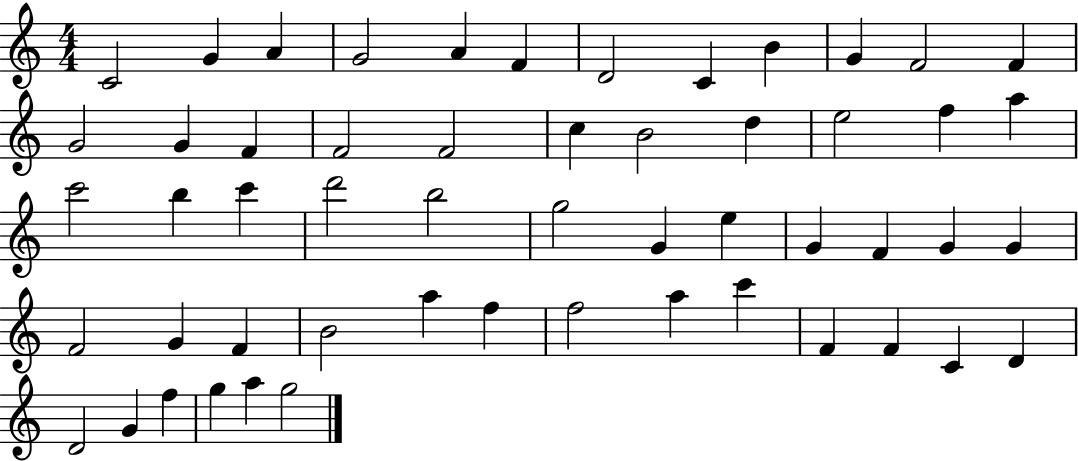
{
  \clef treble
  \numericTimeSignature
  \time 4/4
  \key c \major
  c'2 g'4 a'4 | g'2 a'4 f'4 | d'2 c'4 b'4 | g'4 f'2 f'4 | \break g'2 g'4 f'4 | f'2 f'2 | c''4 b'2 d''4 | e''2 f''4 a''4 | \break c'''2 b''4 c'''4 | d'''2 b''2 | g''2 g'4 e''4 | g'4 f'4 g'4 g'4 | \break f'2 g'4 f'4 | b'2 a''4 f''4 | f''2 a''4 c'''4 | f'4 f'4 c'4 d'4 | \break d'2 g'4 f''4 | g''4 a''4 g''2 | \bar "|."
}